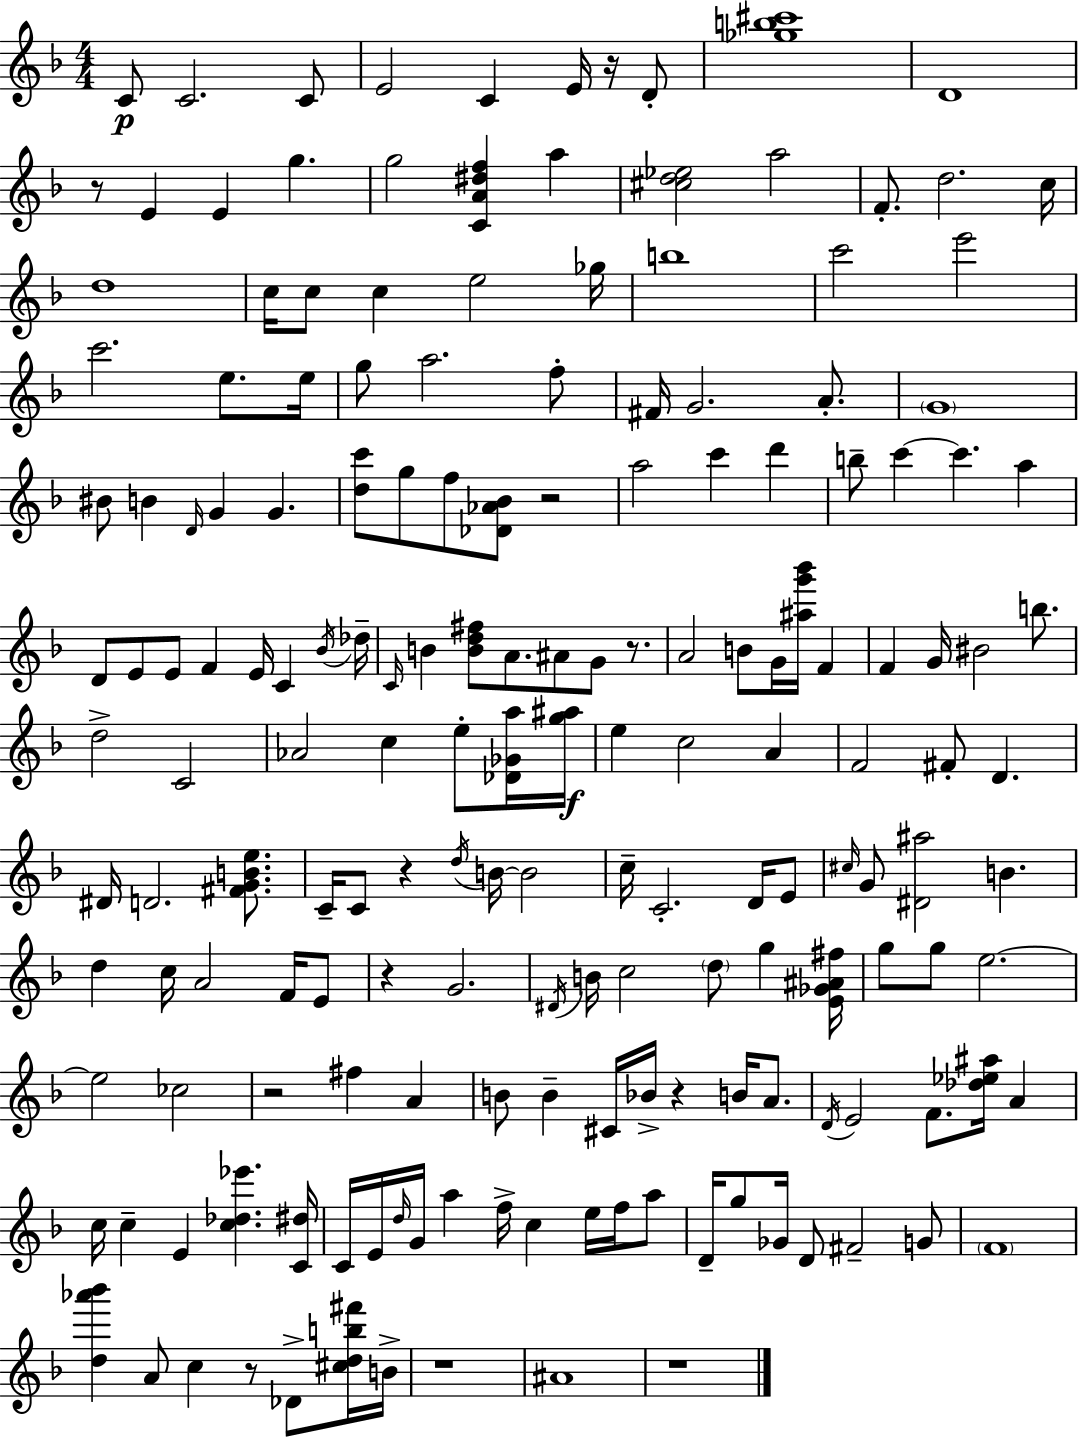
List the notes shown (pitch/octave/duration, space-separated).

C4/e C4/h. C4/e E4/h C4/q E4/s R/s D4/e [Gb5,B5,C#6]/w D4/w R/e E4/q E4/q G5/q. G5/h [C4,A4,D#5,F5]/q A5/q [C#5,D5,Eb5]/h A5/h F4/e. D5/h. C5/s D5/w C5/s C5/e C5/q E5/h Gb5/s B5/w C6/h E6/h C6/h. E5/e. E5/s G5/e A5/h. F5/e F#4/s G4/h. A4/e. G4/w B#4/e B4/q {D4/s} G4/q G4/q. [D5,C6]/e G5/e F5/e [Db4,Ab4,Bb4]/e R/h A5/h C6/q D6/q B5/e C6/q C6/q. A5/q D4/e E4/e E4/e F4/q E4/s C4/q {Bb4/s} Db5/s {C4/s} B4/q [B4,D5,F#5]/e A4/e. A#4/e G4/e R/e. A4/h B4/e G4/s [A#5,G6,Bb6]/s F4/q F4/q G4/s B#4/h B5/e. D5/h C4/h Ab4/h C5/q E5/e [Db4,Gb4,A5]/s [G5,A#5]/s E5/q C5/h A4/q F4/h F#4/e D4/q. D#4/s D4/h. [F#4,G4,B4,E5]/e. C4/s C4/e R/q {D5/s} B4/s B4/h C5/s C4/h. D4/s E4/e {C#5/s} G4/e [D#4,A#5]/h B4/q. D5/q C5/s A4/h F4/s E4/e R/q G4/h. {D#4/s} B4/s C5/h D5/e G5/q [E4,Gb4,A#4,F#5]/s G5/e G5/e E5/h. E5/h Cb5/h R/h F#5/q A4/q B4/e B4/q C#4/s Bb4/s R/q B4/s A4/e. {D4/s} E4/h F4/e. [Db5,Eb5,A#5]/s A4/q C5/s C5/q E4/q [C5,Db5,Eb6]/q. [C4,D#5]/s C4/s E4/s {D5/s} G4/s A5/q F5/s C5/q E5/s F5/s A5/e D4/s G5/e Gb4/s D4/e F#4/h G4/e F4/w [D5,Ab6,Bb6]/q A4/e C5/q R/e Db4/e [C#5,D5,B5,F#6]/s B4/s R/w A#4/w R/w